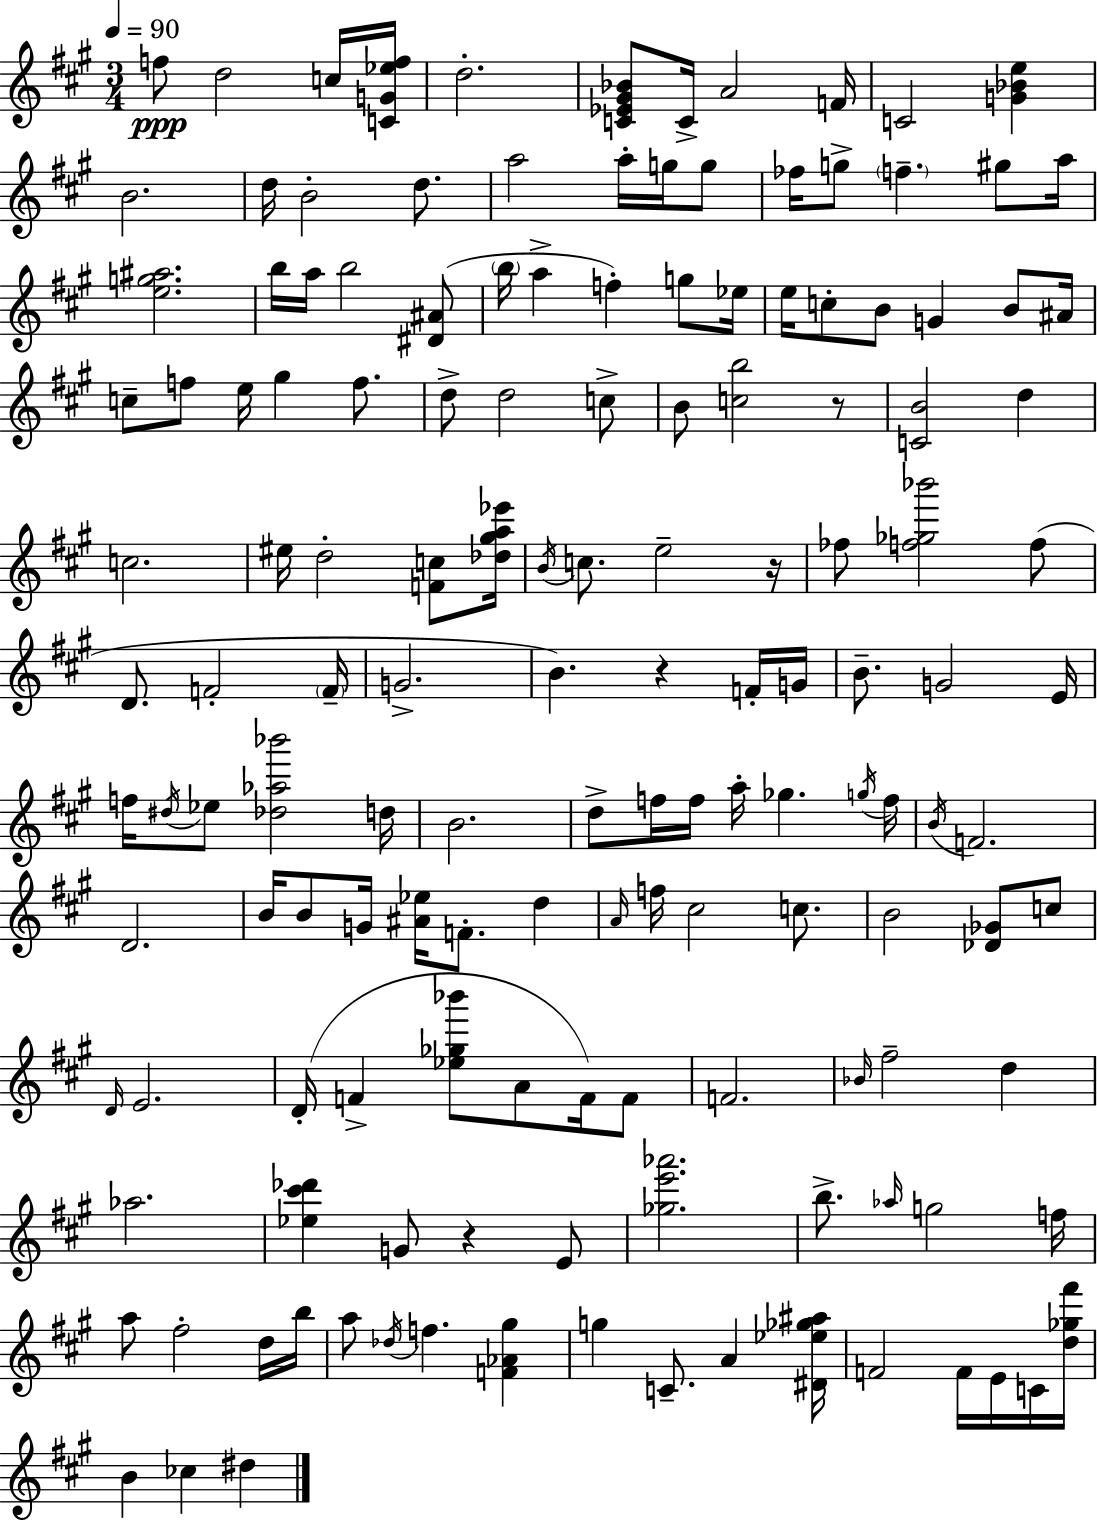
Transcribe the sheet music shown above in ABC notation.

X:1
T:
M:3/4
L:1/8
Q:1/4=90
K:A
!ppp!=f d4 =c/2 [=C=G_e=f]/2 | .d6 | [=C_EG_B] !accent!=C/2 A4 =F/2 | =C4 [=G_Be]2 |
B6 | d/2 .B4 d3/2 | a4 .a/2 =g/2 =g | _f/2 !accent!=g !tenuto!=f3 ^g a/2 |
[e=g^a]6 | b/2 a/2 b4 ([^D^A] | b/2 !accent!a2 .=f2) =g _e/2 | e/2 .=c B =G2 B ^A/2 |
!tenuto!=c =f e/2 g2 =f3/2 | !accent!d d4 !accent!=c | B [=cb]4 z | [=CB]4 d2 |
=c6 | ^e/2 .d4 [=F=c] [_dga_e']/2 | {/B/2} =c3/2 !tenuto!e4 z/2 | _f [=f_g_b']4 (=f |
D3/2 .=F4 !tenuto!=F/2 | !accent!=G6 | B3) z2 .=F/2 =G/2 | !tenuto!B3/2 =G4 E/2 |
=f/2 {/^d/2} _e [_d_a_b']4 =d/2 | B6 | !accent!d =f/2 =f/2 .a/2 _g3 {/=g/2} =f/2 | {/B/2} =F6 |
D6 | B/2 B =G/2 [^A_e]/2 .=F3/2 d2 | {A/2} =f/2 c4 =c3/2 | B4 [_D_G] =c |
{D/2} E6 | (.D/2 !accent!=F2 [_e_g_b'] A =F/2) =F | =F6 | {_B/2} !tenuto!f4 d2 |
_a6 | [_ec'_d']2 =G z2 =E | [_ge'_a']6 | !accent!b3/2 {_a/2} =g4 =f/2 |
a .f4 d/2 b/2 | a {/_d/2} =f3 [=F_Ag]2 | =g2 !tenuto!=C3/2 A2 [^D_e_g^a]/2 | =F4 =F/2 E/2 =C/2 [d_g^f']/2 |
B2 _c2 ^d2 |]